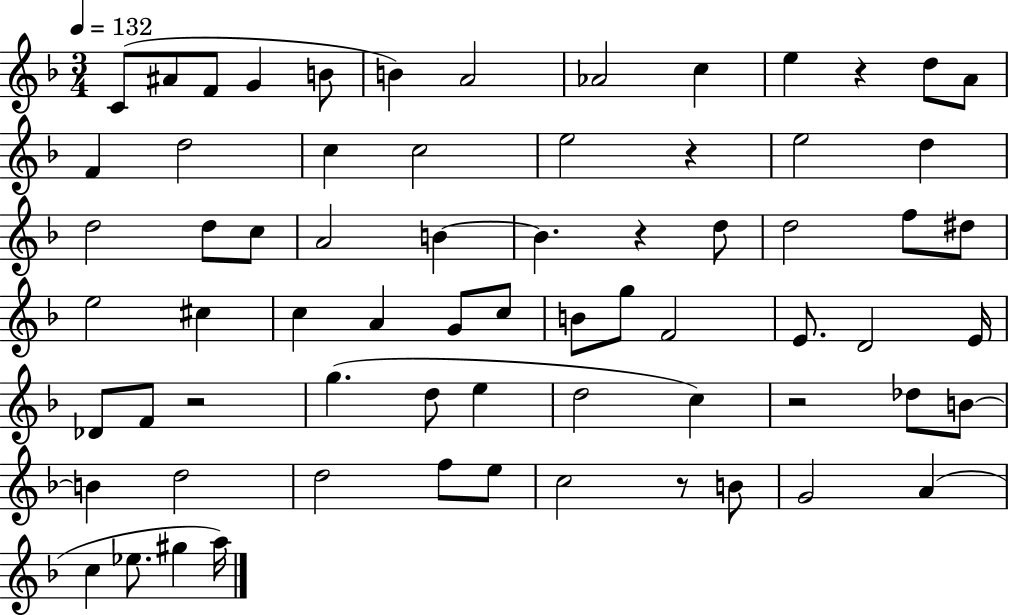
C4/e A#4/e F4/e G4/q B4/e B4/q A4/h Ab4/h C5/q E5/q R/q D5/e A4/e F4/q D5/h C5/q C5/h E5/h R/q E5/h D5/q D5/h D5/e C5/e A4/h B4/q B4/q. R/q D5/e D5/h F5/e D#5/e E5/h C#5/q C5/q A4/q G4/e C5/e B4/e G5/e F4/h E4/e. D4/h E4/s Db4/e F4/e R/h G5/q. D5/e E5/q D5/h C5/q R/h Db5/e B4/e B4/q D5/h D5/h F5/e E5/e C5/h R/e B4/e G4/h A4/q C5/q Eb5/e. G#5/q A5/s